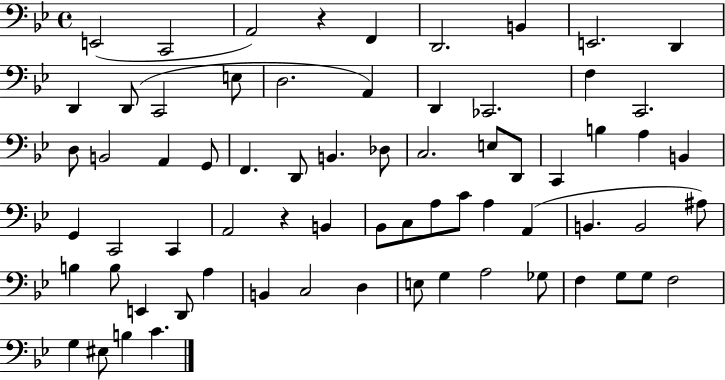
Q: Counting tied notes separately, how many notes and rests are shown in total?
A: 69